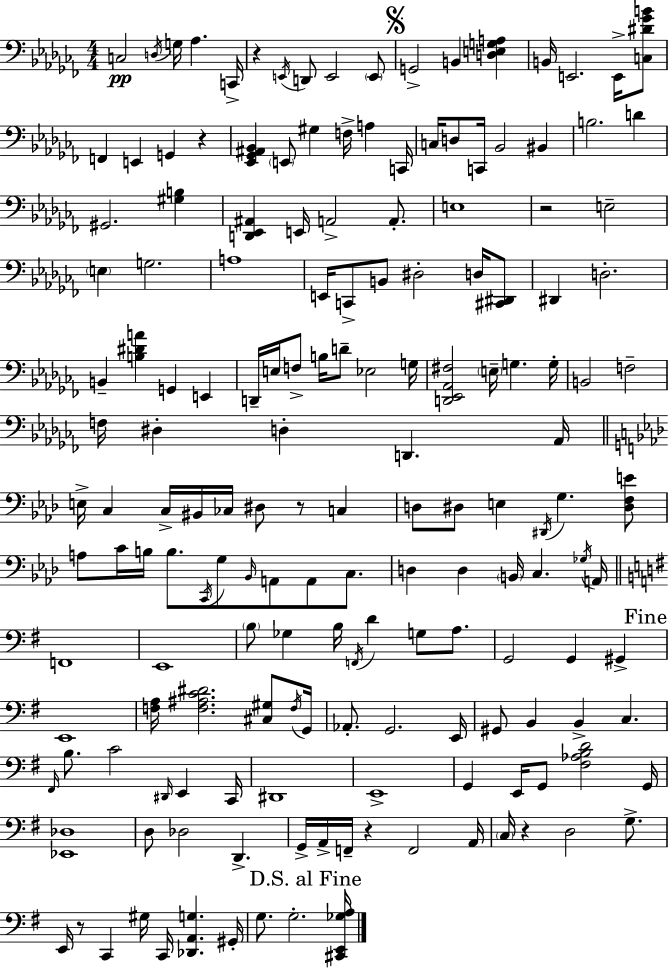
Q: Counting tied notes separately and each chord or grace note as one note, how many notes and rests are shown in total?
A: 168